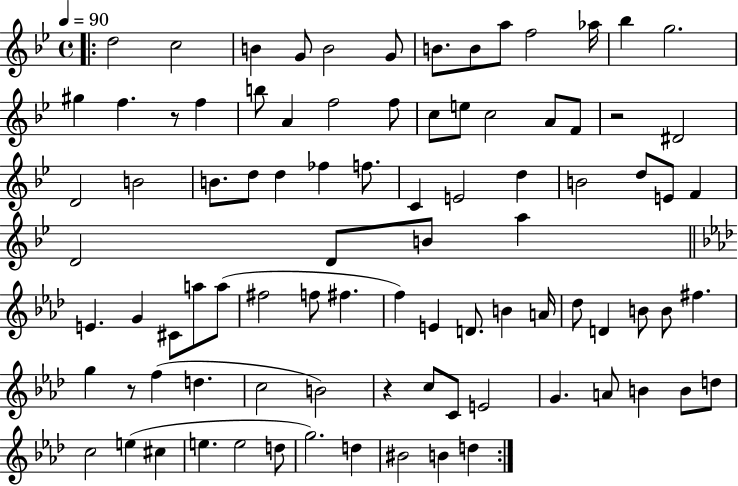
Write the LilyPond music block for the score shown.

{
  \clef treble
  \time 4/4
  \defaultTimeSignature
  \key bes \major
  \tempo 4 = 90
  \repeat volta 2 { \bar ".|:" d''2 c''2 | b'4 g'8 b'2 g'8 | b'8. b'8 a''8 f''2 aes''16 | bes''4 g''2. | \break gis''4 f''4. r8 f''4 | b''8 a'4 f''2 f''8 | c''8 e''8 c''2 a'8 f'8 | r2 dis'2 | \break d'2 b'2 | b'8. d''8 d''4 fes''4 f''8. | c'4 e'2 d''4 | b'2 d''8 e'8 f'4 | \break d'2 d'8 b'8 a''4 | \bar "||" \break \key aes \major e'4. g'4 cis'8 a''8 a''8( | fis''2 f''8 fis''4. | f''4) e'4 d'8. b'4 a'16 | des''8 d'4 b'8 b'8 fis''4. | \break g''4 r8 f''4( d''4. | c''2 b'2) | r4 c''8 c'8 e'2 | g'4. a'8 b'4 b'8 d''8 | \break c''2 e''4( cis''4 | e''4. e''2 d''8 | g''2.) d''4 | bis'2 b'4 d''4 | \break }
}